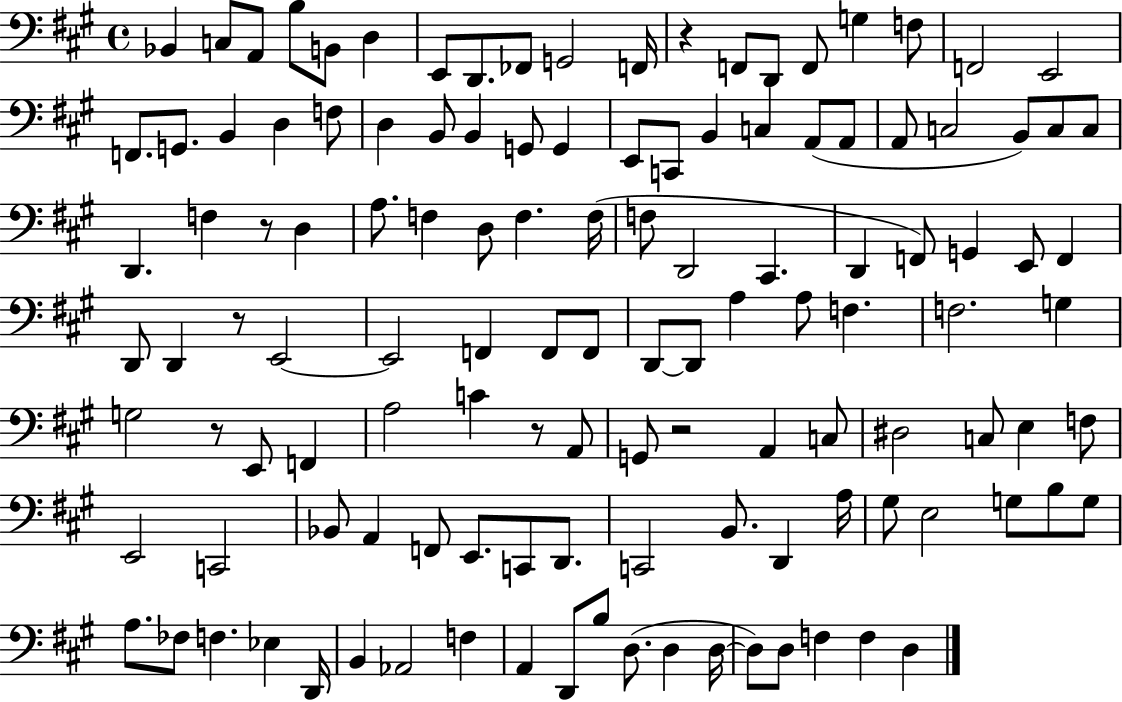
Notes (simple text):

Bb2/q C3/e A2/e B3/e B2/e D3/q E2/e D2/e. Fb2/e G2/h F2/s R/q F2/e D2/e F2/e G3/q F3/e F2/h E2/h F2/e. G2/e. B2/q D3/q F3/e D3/q B2/e B2/q G2/e G2/q E2/e C2/e B2/q C3/q A2/e A2/e A2/e C3/h B2/e C3/e C3/e D2/q. F3/q R/e D3/q A3/e. F3/q D3/e F3/q. F3/s F3/e D2/h C#2/q. D2/q F2/e G2/q E2/e F2/q D2/e D2/q R/e E2/h E2/h F2/q F2/e F2/e D2/e D2/e A3/q A3/e F3/q. F3/h. G3/q G3/h R/e E2/e F2/q A3/h C4/q R/e A2/e G2/e R/h A2/q C3/e D#3/h C3/e E3/q F3/e E2/h C2/h Bb2/e A2/q F2/e E2/e. C2/e D2/e. C2/h B2/e. D2/q A3/s G#3/e E3/h G3/e B3/e G3/e A3/e. Fb3/e F3/q. Eb3/q D2/s B2/q Ab2/h F3/q A2/q D2/e B3/e D3/e. D3/q D3/s D3/e D3/e F3/q F3/q D3/q